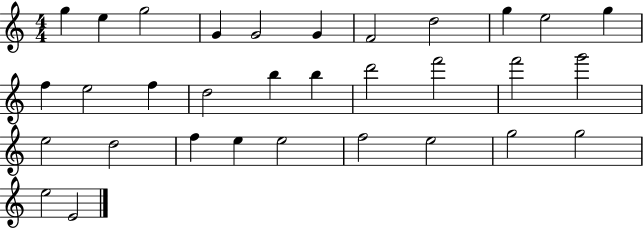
{
  \clef treble
  \numericTimeSignature
  \time 4/4
  \key c \major
  g''4 e''4 g''2 | g'4 g'2 g'4 | f'2 d''2 | g''4 e''2 g''4 | \break f''4 e''2 f''4 | d''2 b''4 b''4 | d'''2 f'''2 | f'''2 g'''2 | \break e''2 d''2 | f''4 e''4 e''2 | f''2 e''2 | g''2 g''2 | \break e''2 e'2 | \bar "|."
}